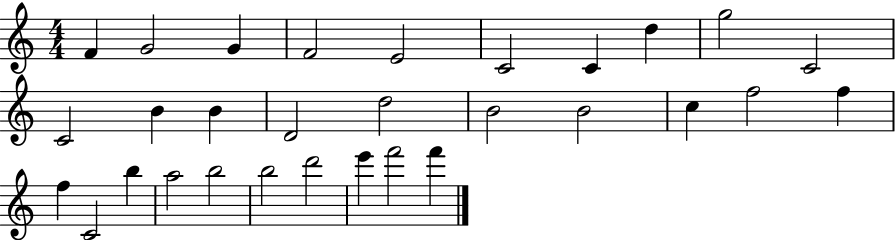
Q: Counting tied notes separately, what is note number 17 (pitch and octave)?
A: B4